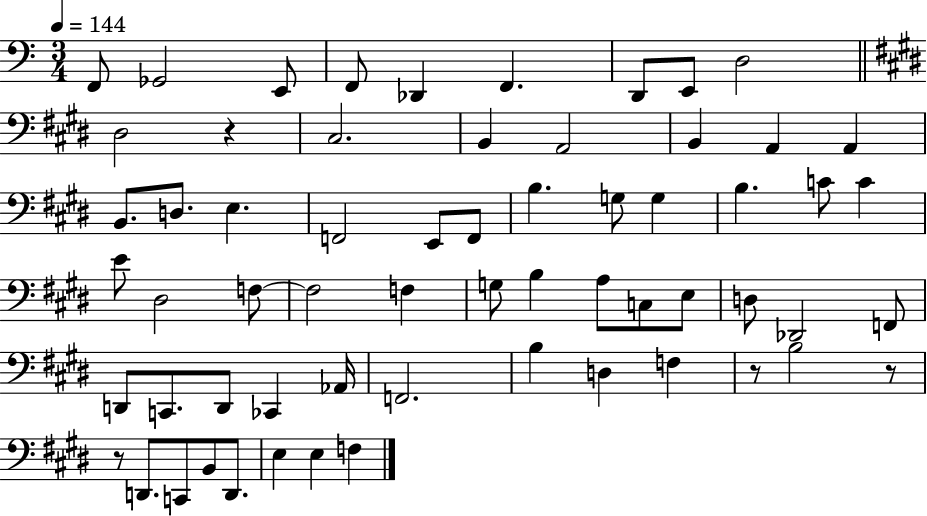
X:1
T:
M:3/4
L:1/8
Q:1/4=144
K:C clef=bass
F,, _G,,4 E,, | F,, _D,,2 F,,3 | D,, E,, D,4 ||
K:E clef=bass
D,4 z2 | C,6 | B,,2 A,,4 | B,,2 A,,2 A,,2 |
B,,3/2 =D,3/2 E,3 | =F,,4 E,, =F,, | B,3 =G, =G,2 | B,3 =C =C2 |
E D,4 =F,- | =F,4 =F,2 | =G, B,2 A, =C, E, | =D, _D,,4 =F,, |
=D,, =C,,3/2 =D,, _C,,2 _A,,/2 | =F,,6 | B,2 =D,2 =F,2 | z B,4 z |
z =D,,3/2 =C,, B,, =D,,3/2 | E,2 E,2 =F,2 |]